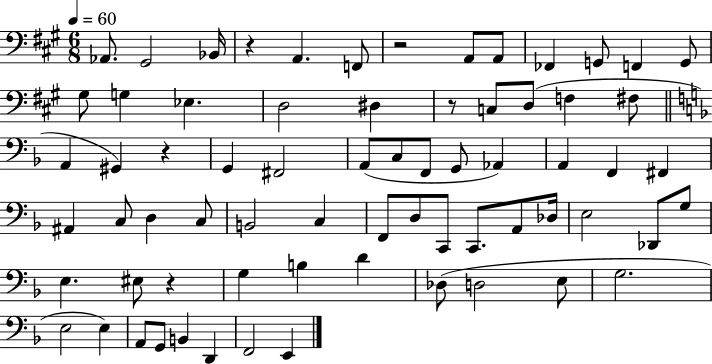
{
  \clef bass
  \numericTimeSignature
  \time 6/8
  \key a \major
  \tempo 4 = 60
  aes,8. gis,2 bes,16 | r4 a,4. f,8 | r2 a,8 a,8 | fes,4 g,8 f,4 g,8 | \break gis8 g4 ees4. | d2 dis4 | r8 c8 d8( f4 fis8 | \bar "||" \break \key d \minor a,4 gis,4) r4 | g,4 fis,2 | a,8( c8 f,8 g,8 aes,4) | a,4 f,4 fis,4 | \break ais,4 c8 d4 c8 | b,2 c4 | f,8 d8 c,8 c,8. a,8 des16 | e2 des,8 g8 | \break e4. eis8 r4 | g4 b4 d'4 | des8( d2 e8 | g2. | \break e2 e4) | a,8 g,8 b,4 d,4 | f,2 e,4 | \bar "|."
}